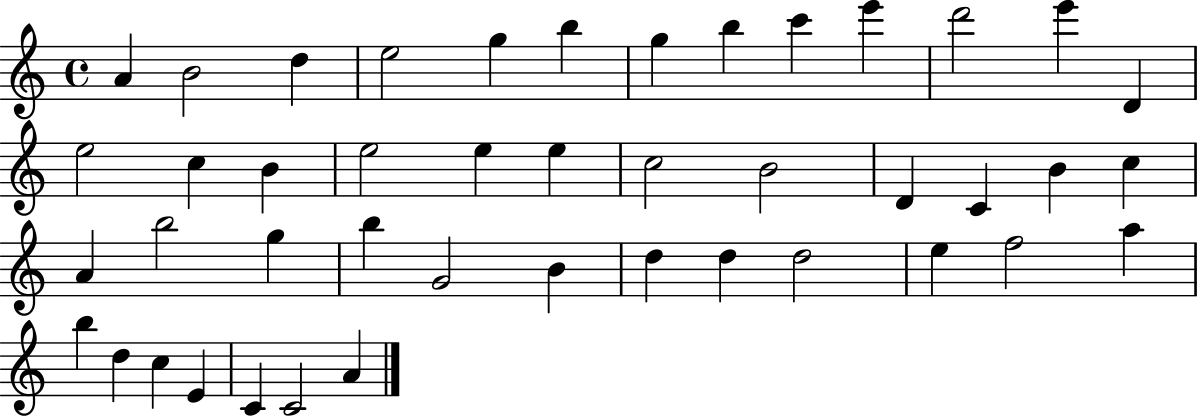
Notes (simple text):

A4/q B4/h D5/q E5/h G5/q B5/q G5/q B5/q C6/q E6/q D6/h E6/q D4/q E5/h C5/q B4/q E5/h E5/q E5/q C5/h B4/h D4/q C4/q B4/q C5/q A4/q B5/h G5/q B5/q G4/h B4/q D5/q D5/q D5/h E5/q F5/h A5/q B5/q D5/q C5/q E4/q C4/q C4/h A4/q